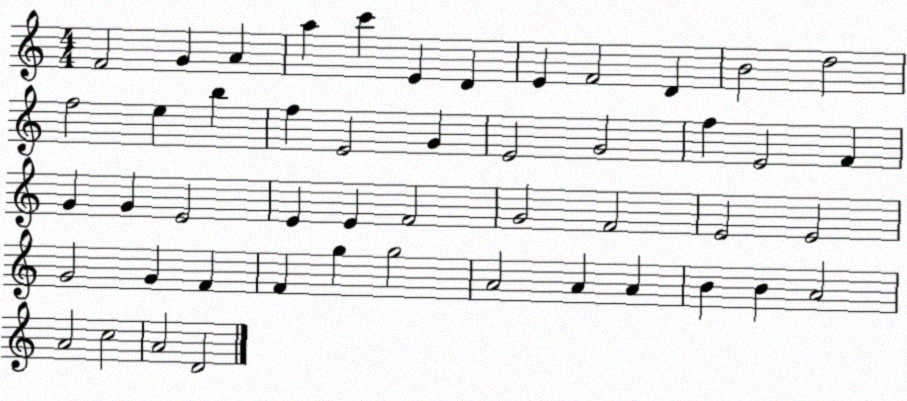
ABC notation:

X:1
T:
M:4/4
L:1/8
K:C
F4 G2 A2 | a2 c'2 E2 D2 | E2 F4 D2 | B4 d4 |
f4 e2 b2 | f2 E4 G2 | E4 G4 | f2 E4 F2 |
G2 G2 E4 | E2 E2 F4 | G4 F4 | E4 E4 |
G4 G2 F2 | F2 g2 g4 | A4 A2 A2 | B2 B2 A4 |
A4 c4 | A4 D4 |]